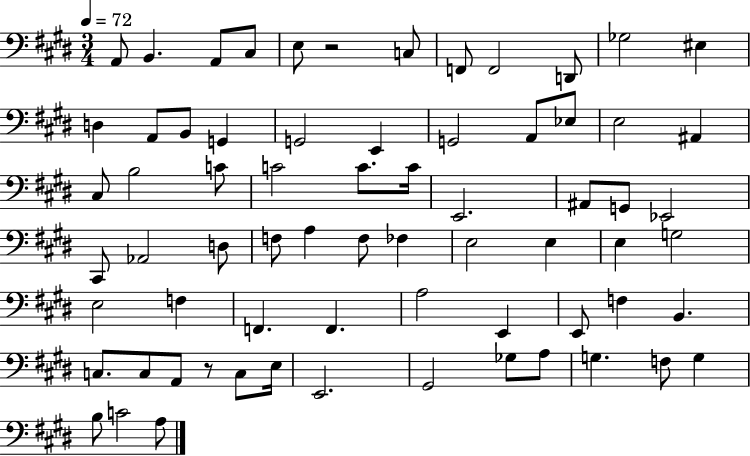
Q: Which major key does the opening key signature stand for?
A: E major